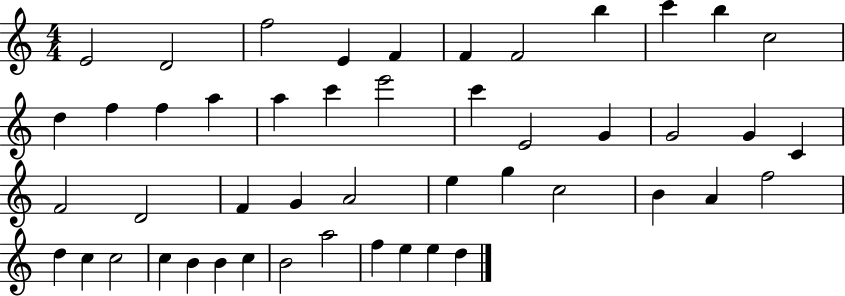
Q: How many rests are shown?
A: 0